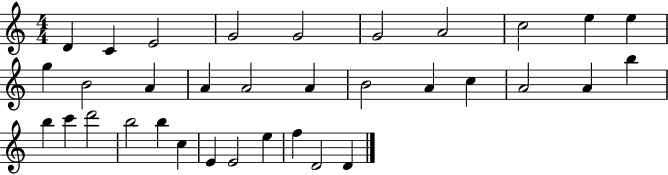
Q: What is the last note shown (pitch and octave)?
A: D4